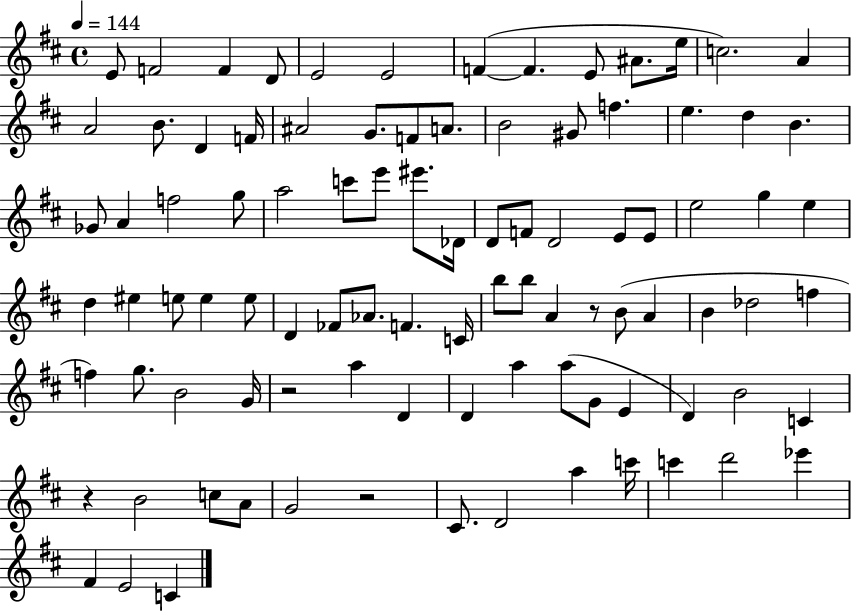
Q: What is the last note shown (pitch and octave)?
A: C4